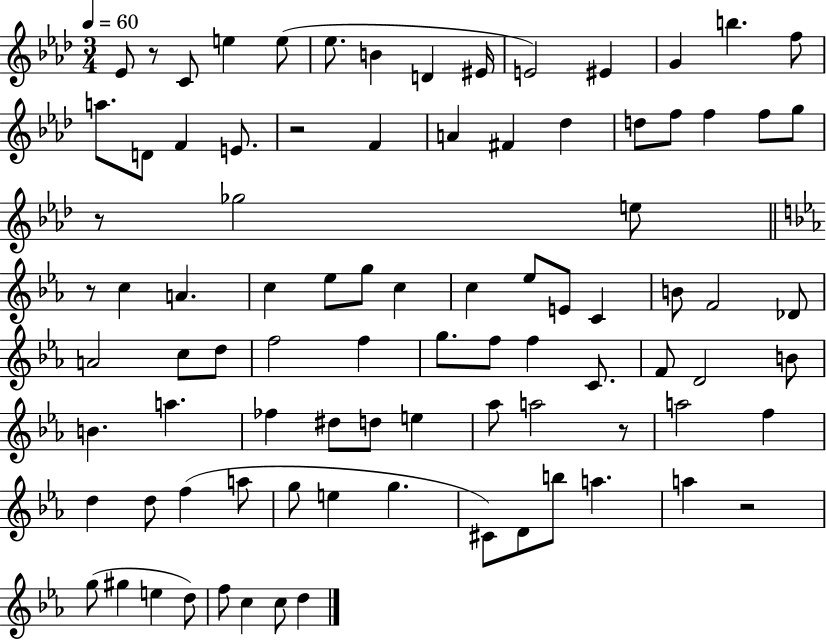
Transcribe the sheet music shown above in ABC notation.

X:1
T:
M:3/4
L:1/8
Q:1/4=60
K:Ab
E z C =e2 (=e | e3/2 =B2 =D2 ^E/2 | =E4) ^E2 | G2 =b3 f |
=a3/2 =D F2 =E3/2 | z4 F2 | =A2 ^F2 d2 | =d f f2 f g |
z _g4 =e ||
K:Eb
z c2 =A3 | c2 e g c2 | c2 e =E C2 | =B F4 _D |
=A4 c d | f4 f2 | g3/2 f f2 C3/2 | F D4 =B |
=B3 =a3 | _f2 ^d =d =e2 | a =a4 z | =a4 f2 |
d2 d (f2 =a | g =e2 g3 | ^C) D =b =a3 | =a2 z4 |
(g ^g2 =e2 d) | f c2 c d2 |]